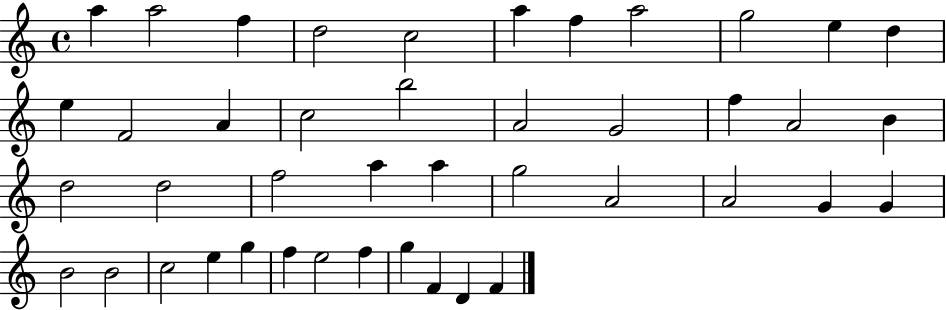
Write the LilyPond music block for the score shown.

{
  \clef treble
  \time 4/4
  \defaultTimeSignature
  \key c \major
  a''4 a''2 f''4 | d''2 c''2 | a''4 f''4 a''2 | g''2 e''4 d''4 | \break e''4 f'2 a'4 | c''2 b''2 | a'2 g'2 | f''4 a'2 b'4 | \break d''2 d''2 | f''2 a''4 a''4 | g''2 a'2 | a'2 g'4 g'4 | \break b'2 b'2 | c''2 e''4 g''4 | f''4 e''2 f''4 | g''4 f'4 d'4 f'4 | \break \bar "|."
}